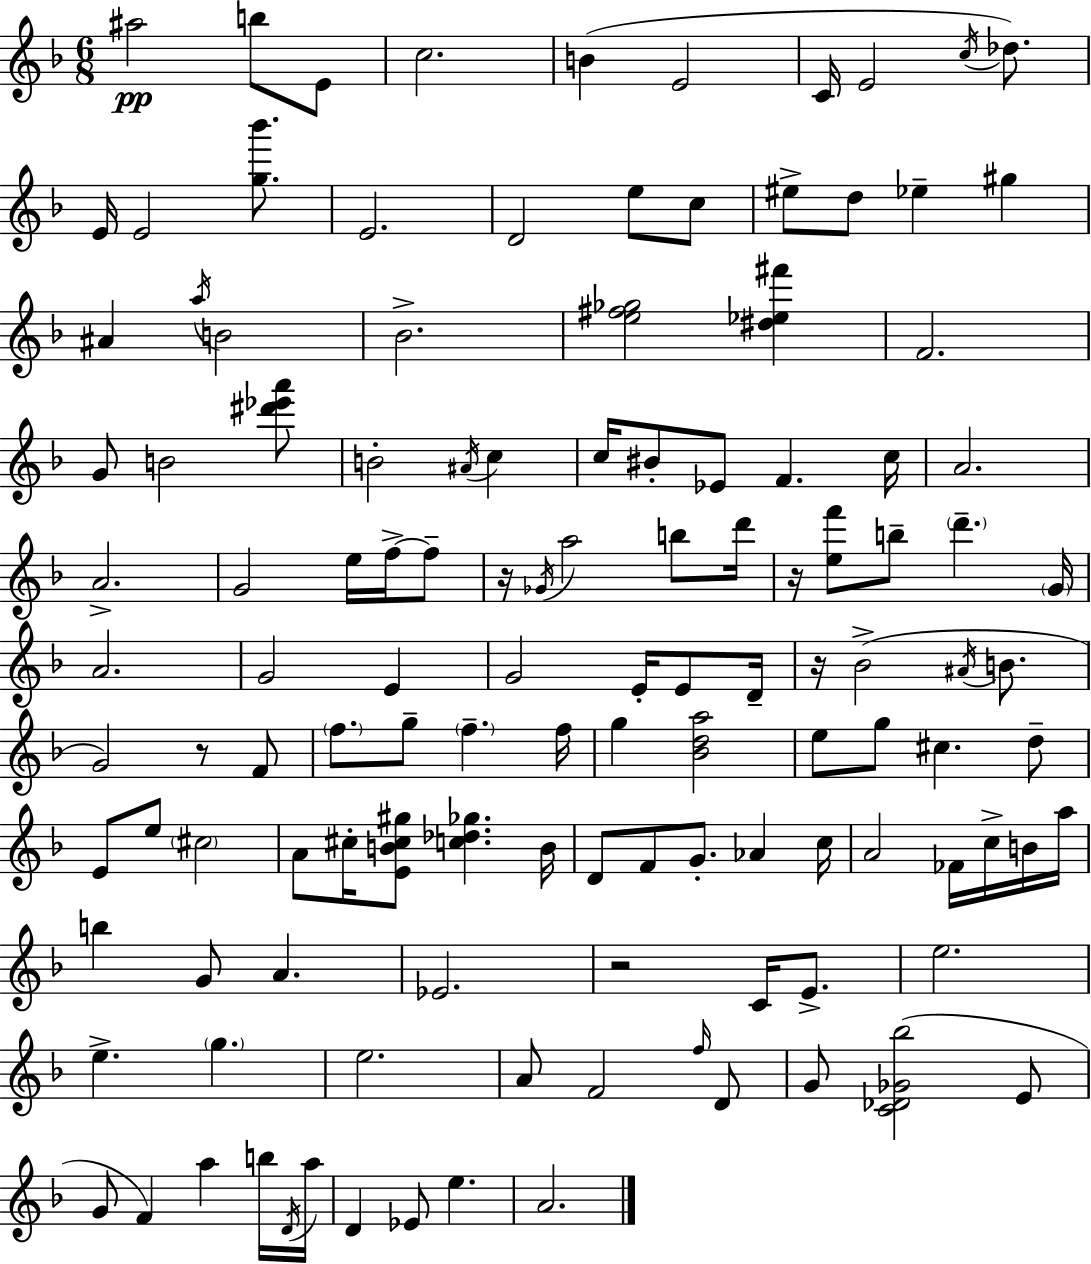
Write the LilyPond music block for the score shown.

{
  \clef treble
  \numericTimeSignature
  \time 6/8
  \key f \major
  ais''2\pp b''8 e'8 | c''2. | b'4( e'2 | c'16 e'2 \acciaccatura { c''16 }) des''8. | \break e'16 e'2 <g'' bes'''>8. | e'2. | d'2 e''8 c''8 | eis''8-> d''8 ees''4-- gis''4 | \break ais'4 \acciaccatura { a''16 } b'2 | bes'2.-> | <e'' fis'' ges''>2 <dis'' ees'' fis'''>4 | f'2. | \break g'8 b'2 <dis''' ees''' a'''>8 | b'2-. \acciaccatura { ais'16 } c''4 | c''16 bis'8-. ees'8 f'4. c''16 | a'2. | \break a'2.-> | g'2 e''16 f''16->~ f''8-- | r16 \acciaccatura { ges'16 } a''2 b''8 d'''16 | r16 <e'' f'''>8 b''8-- \parenthesize d'''4.-- \parenthesize g'16 | \break a'2. | g'2 e'4 | g'2 e'16-. e'8 d'16-- | r16 bes'2->( \acciaccatura { ais'16 } b'8. | \break g'2) r8 f'8 | \parenthesize f''8. g''8-- \parenthesize f''4.-- f''16 | g''4 <bes' d'' a''>2 | e''8 g''8 cis''4. d''8-- | \break e'8 e''8 \parenthesize cis''2 | a'8 cis''16-. <e' b' cis'' gis''>8 <c'' des'' ges''>4. b'16 | d'8 f'8 g'8.-. aes'4 c''16 | a'2 fes'16 c''16-> b'16 a''16 | \break b''4 g'8 a'4. | ees'2. | r2 c'16 e'8.-> | e''2. | \break e''4.-> \parenthesize g''4. | e''2. | a'8 f'2 \grace { f''16 } d'8 | g'8 <c' des' ges' bes''>2( e'8 | \break g'8 f'4) a''4 b''16 \acciaccatura { d'16 } a''16 | d'4 ees'8 e''4. | a'2. | \bar "|."
}